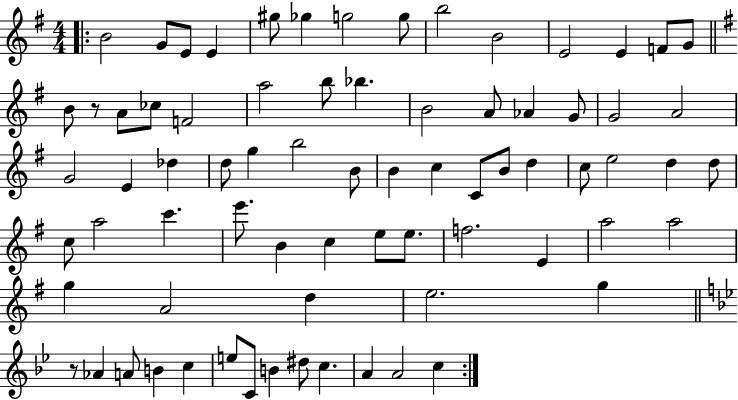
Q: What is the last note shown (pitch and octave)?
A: C5